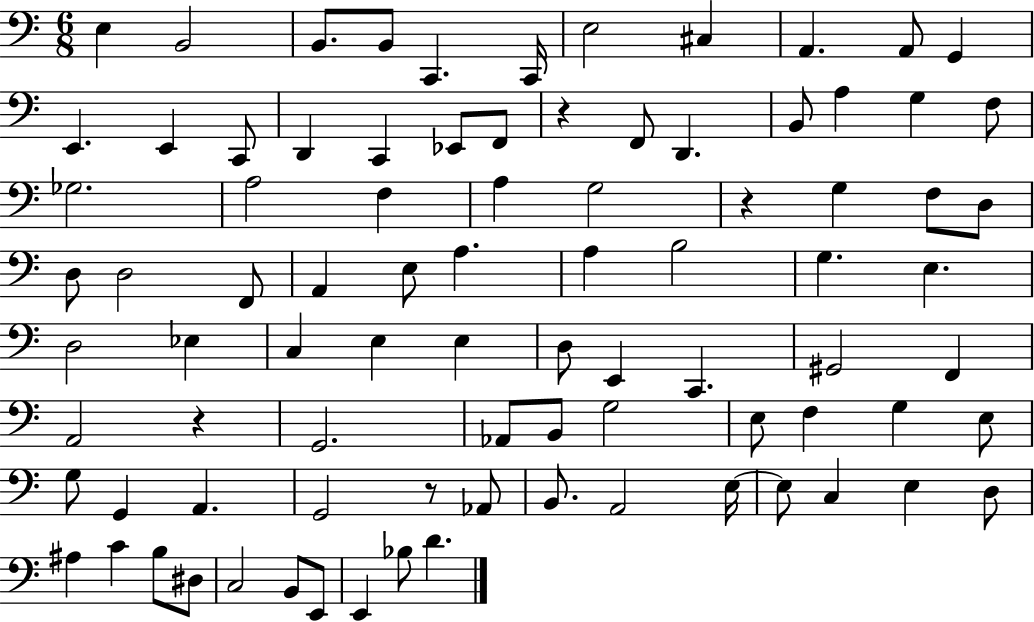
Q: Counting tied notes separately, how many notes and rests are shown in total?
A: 87